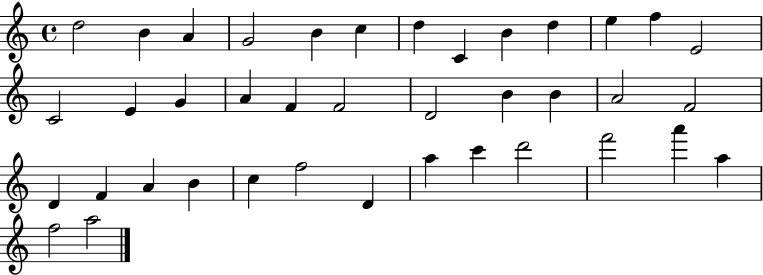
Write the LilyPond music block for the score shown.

{
  \clef treble
  \time 4/4
  \defaultTimeSignature
  \key c \major
  d''2 b'4 a'4 | g'2 b'4 c''4 | d''4 c'4 b'4 d''4 | e''4 f''4 e'2 | \break c'2 e'4 g'4 | a'4 f'4 f'2 | d'2 b'4 b'4 | a'2 f'2 | \break d'4 f'4 a'4 b'4 | c''4 f''2 d'4 | a''4 c'''4 d'''2 | f'''2 a'''4 a''4 | \break f''2 a''2 | \bar "|."
}